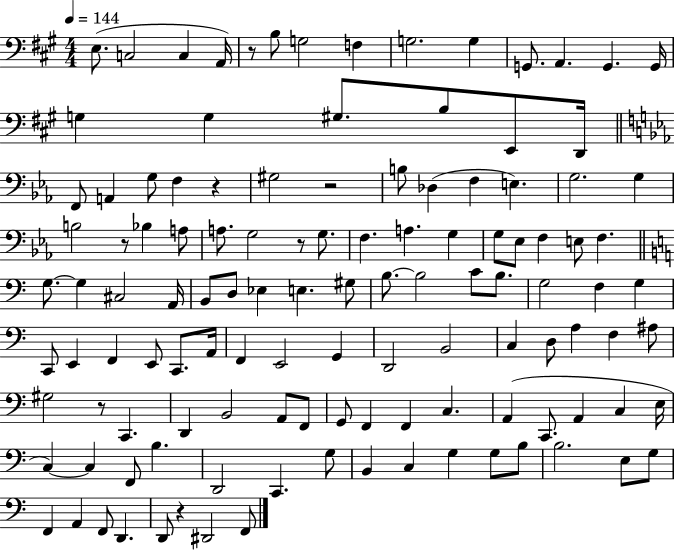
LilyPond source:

{
  \clef bass
  \numericTimeSignature
  \time 4/4
  \key a \major
  \tempo 4 = 144
  e8.( c2 c4 a,16) | r8 b8 g2 f4 | g2. g4 | g,8. a,4. g,4. g,16 | \break g4 g4 gis8. b8 e,8 d,16 | \bar "||" \break \key ees \major f,8 a,4 g8 f4 r4 | gis2 r2 | b8 des4( f4 e4.) | g2. g4 | \break b2 r8 bes4 a8 | a8. g2 r8 g8. | f4. a4. g4 | g8 ees8 f4 e8 f4. | \break \bar "||" \break \key a \minor g8.~ g4 cis2 a,16 | b,8 d8 ees4 e4. gis8 | b8.~ b2 c'8 b8. | g2 f4 g4 | \break c,8 e,4 f,4 e,8 c,8. a,16 | f,4 e,2 g,4 | d,2 b,2 | c4 d8 a4 f4 ais8 | \break gis2 r8 c,4. | d,4 b,2 a,8 f,8 | g,8 f,4 f,4 c4. | a,4( c,8. a,4 c4 e16 | \break c4~) c4 f,8 b4. | d,2 c,4. g8 | b,4 c4 g4 g8 b8 | b2. e8 g8 | \break f,4 a,4 f,8 d,4. | d,8 r4 dis,2 f,8 | \bar "|."
}